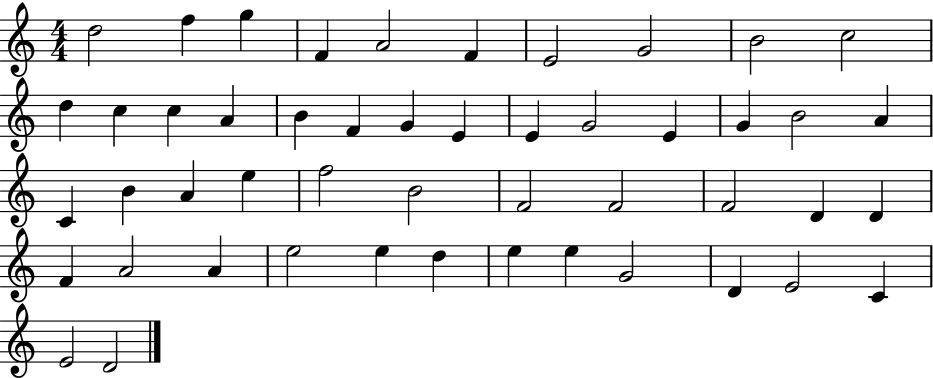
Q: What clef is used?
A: treble